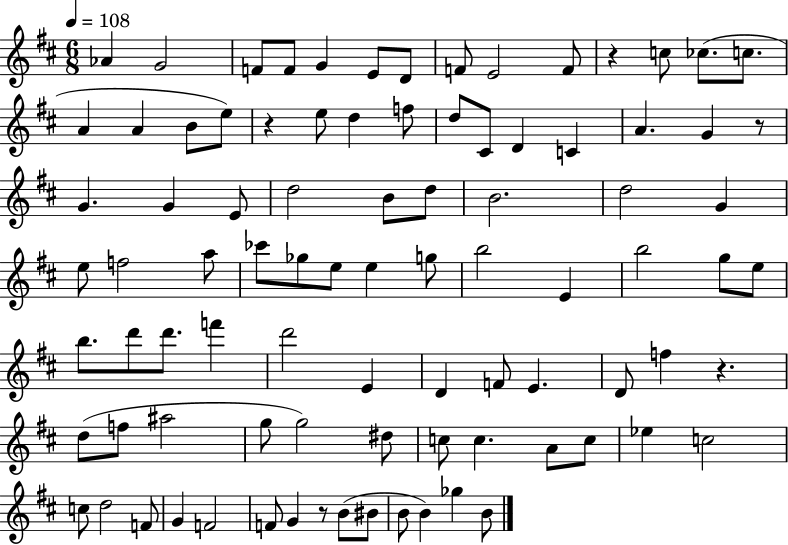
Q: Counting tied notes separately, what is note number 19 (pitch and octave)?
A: D5